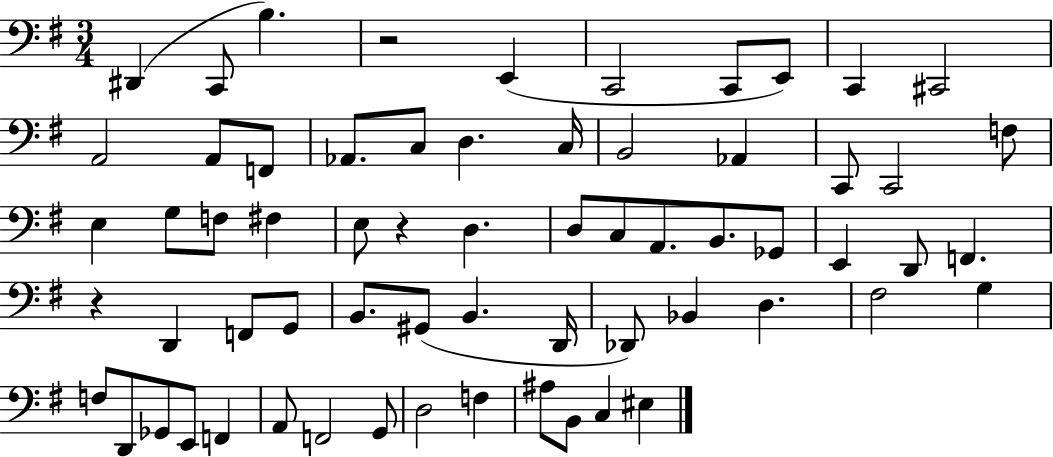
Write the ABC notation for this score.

X:1
T:
M:3/4
L:1/8
K:G clef=bass
(^D,,2 C,, B,3) | z4 (E,,2 | C,,4 C,, E,,) | C,,2 ^C,,4 |
A,,4 A,, =F,, | _A,,3/2 C, D,3 C,/2 | B,,4 _A,,2 | C,, C,,4 =F, |
E,2 G, =F, ^F,2 | E, z2 D,3 | D, C, A,,3/2 B,,3/2 _G,, | E,,2 D,, =F,,3 |
z2 D,,2 =F,, G,, | B,,3/2 (^G,, B,,3 D,,/2 | _D,,) _B,,2 =D,3 | F,4 G,2 |
=F, D,, _G,, E,, =F,,2 | A,, =F,,4 G,, | D,4 =F,2 | ^A, B,, C,2 ^E,2 |]